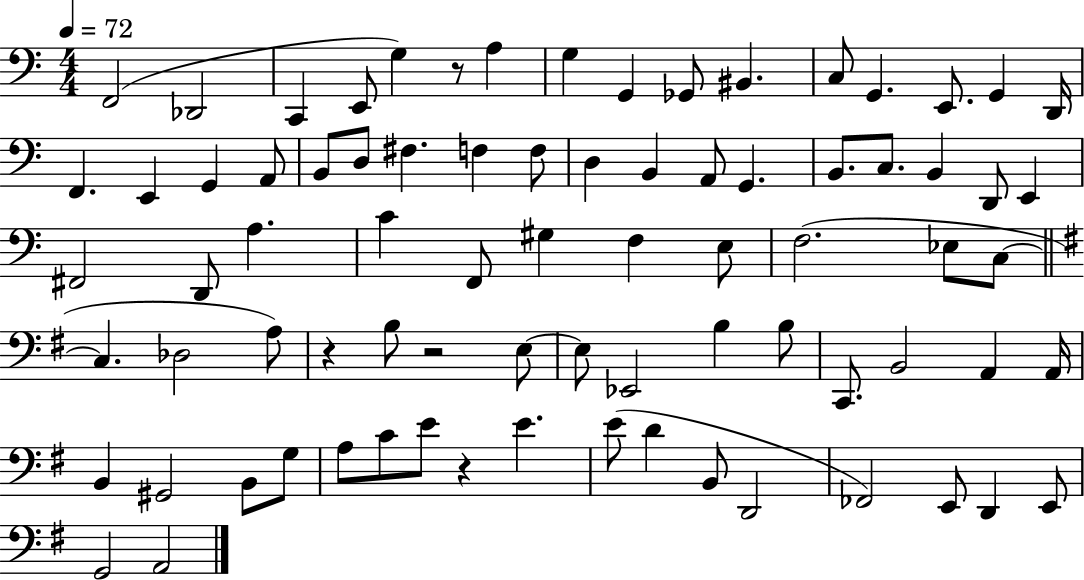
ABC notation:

X:1
T:
M:4/4
L:1/8
Q:1/4=72
K:C clef=bass
(F,,4 _D,,4 | C,,2 E,, G,2) z A,2 | G,2 G,,2 _G,, ^B,,3 | C, G,,3 E,,3/2 G,,2 D,,/2 |
F,,3 E,,2 G,,2 A,, | B,, D, ^F,3 =F,2 =F, | D,2 B,,2 A,, G,,3 | B,,3/2 C,3/2 B,,2 D,, E,,2 |
^F,,4 D,, A,3 | C2 F,, ^G,2 F,2 E, | (F,6 _E, C,- ||
K:G clef=bass
C,3 _D,4 A,) | z2 B, z4 E,- | E, _E,,4 B,2 B, | C,,3/2 B,,4 A,,2 A,,/2 |
B,,2 ^G,,4 B,, =G, | A, C E z2 E3 | (E D2 B,, D,,4 | _F,,4) E,, D,,2 E,, |
G,,4 A,,4 |]